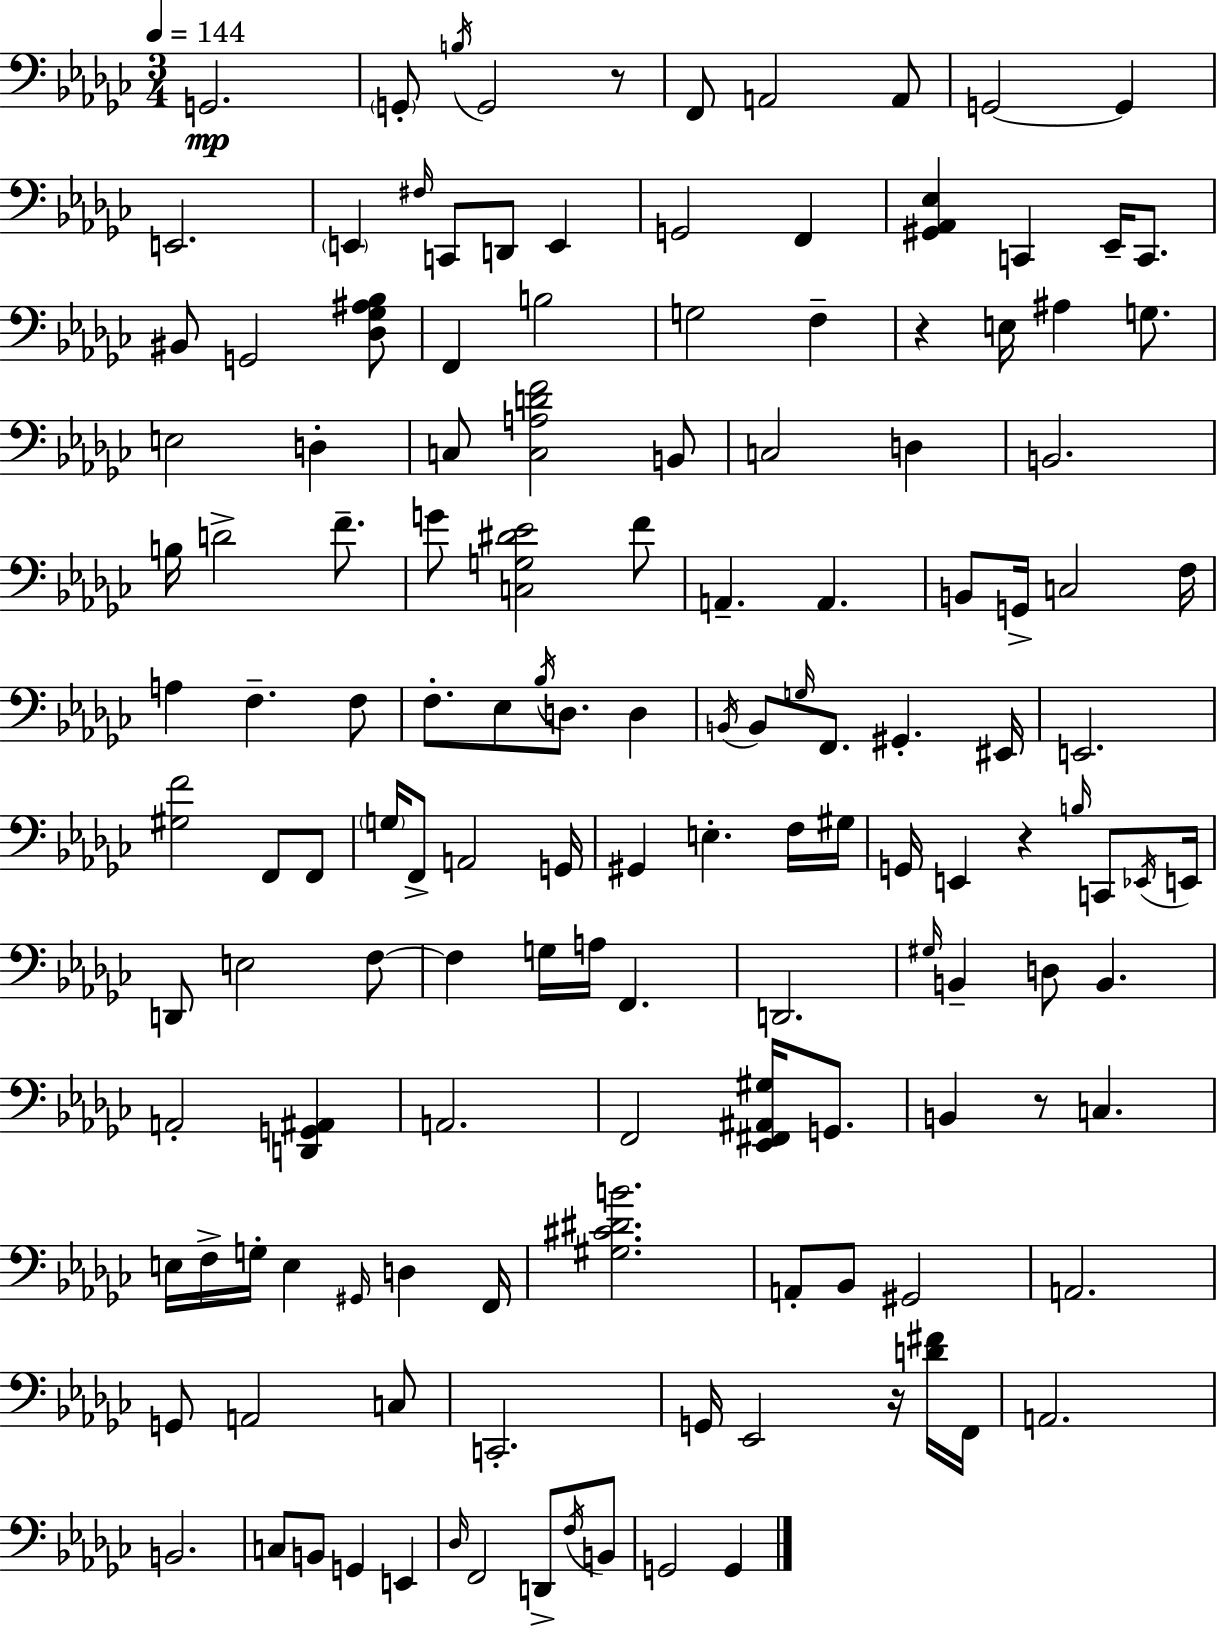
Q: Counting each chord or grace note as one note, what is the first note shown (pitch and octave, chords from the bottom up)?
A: G2